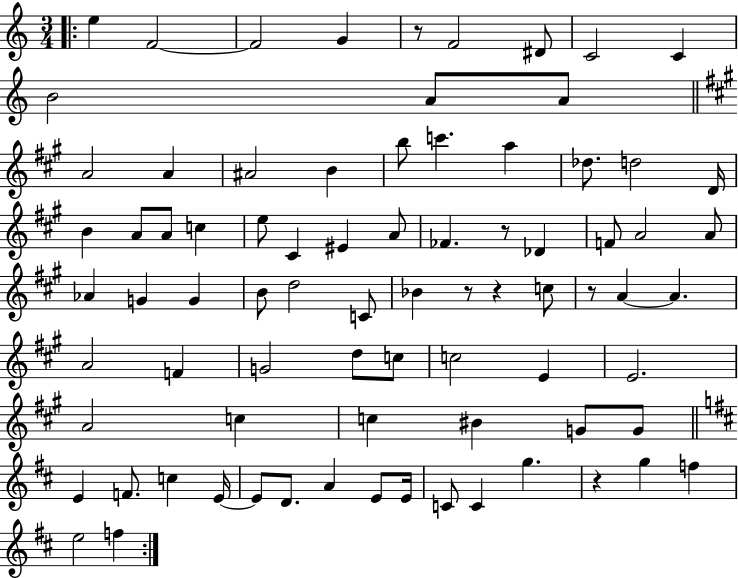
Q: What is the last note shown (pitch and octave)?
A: F5